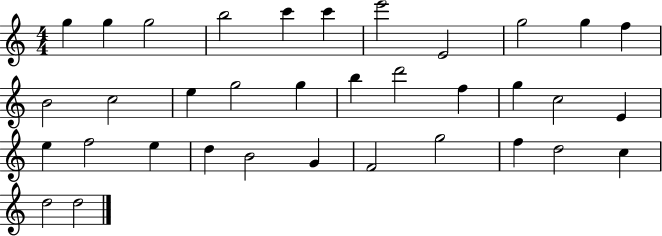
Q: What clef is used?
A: treble